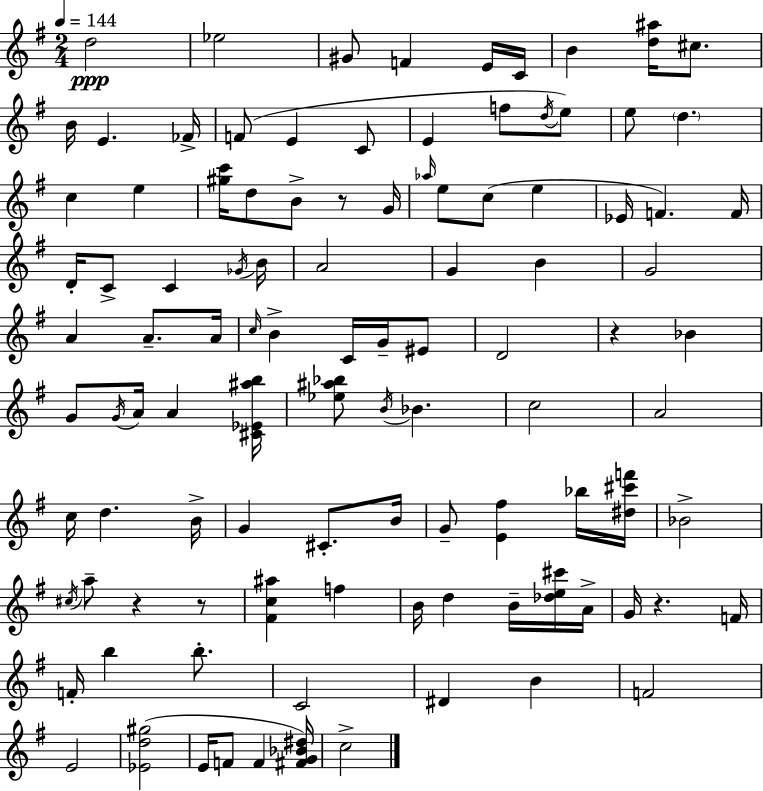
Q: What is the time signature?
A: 2/4